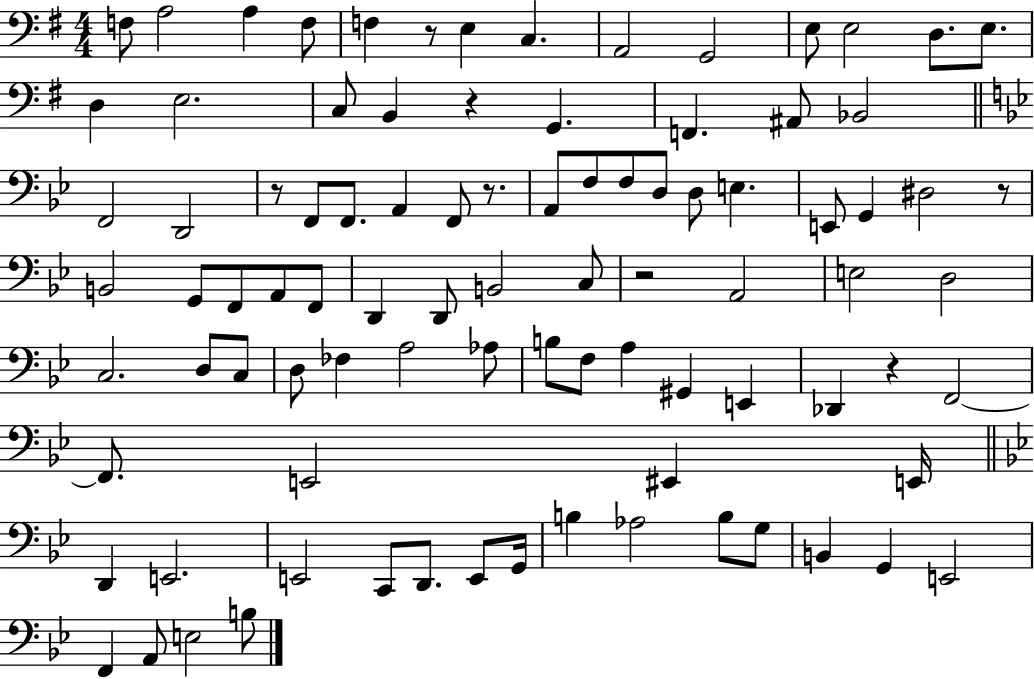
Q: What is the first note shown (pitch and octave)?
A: F3